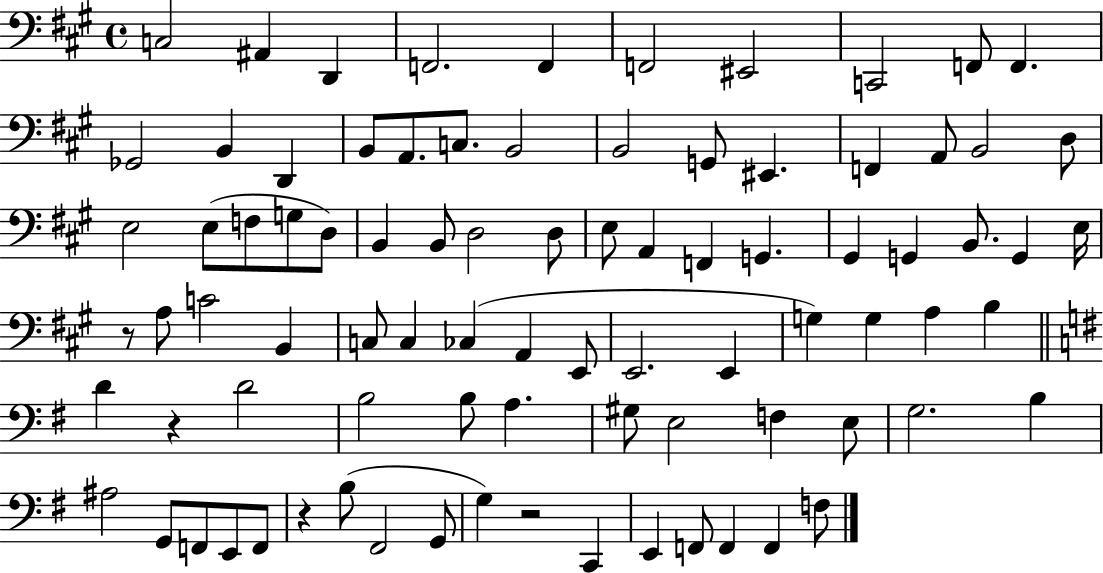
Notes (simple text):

C3/h A#2/q D2/q F2/h. F2/q F2/h E#2/h C2/h F2/e F2/q. Gb2/h B2/q D2/q B2/e A2/e. C3/e. B2/h B2/h G2/e E#2/q. F2/q A2/e B2/h D3/e E3/h E3/e F3/e G3/e D3/e B2/q B2/e D3/h D3/e E3/e A2/q F2/q G2/q. G#2/q G2/q B2/e. G2/q E3/s R/e A3/e C4/h B2/q C3/e C3/q Cb3/q A2/q E2/e E2/h. E2/q G3/q G3/q A3/q B3/q D4/q R/q D4/h B3/h B3/e A3/q. G#3/e E3/h F3/q E3/e G3/h. B3/q A#3/h G2/e F2/e E2/e F2/e R/q B3/e F#2/h G2/e G3/q R/h C2/q E2/q F2/e F2/q F2/q F3/e